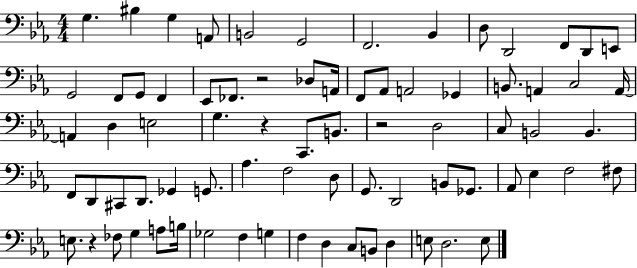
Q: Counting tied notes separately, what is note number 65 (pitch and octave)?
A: F3